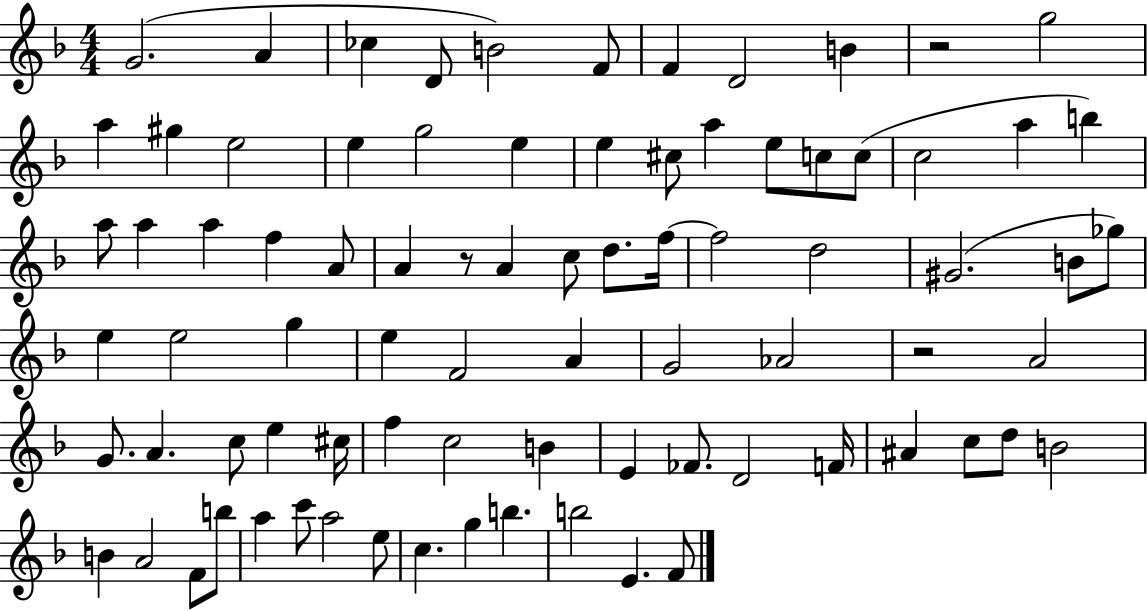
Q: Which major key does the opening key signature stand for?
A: F major